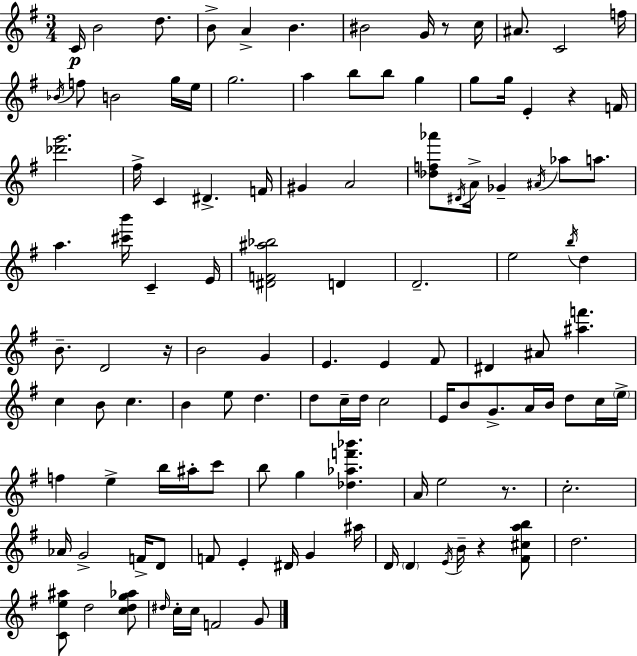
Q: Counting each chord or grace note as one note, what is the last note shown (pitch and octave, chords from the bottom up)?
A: G4